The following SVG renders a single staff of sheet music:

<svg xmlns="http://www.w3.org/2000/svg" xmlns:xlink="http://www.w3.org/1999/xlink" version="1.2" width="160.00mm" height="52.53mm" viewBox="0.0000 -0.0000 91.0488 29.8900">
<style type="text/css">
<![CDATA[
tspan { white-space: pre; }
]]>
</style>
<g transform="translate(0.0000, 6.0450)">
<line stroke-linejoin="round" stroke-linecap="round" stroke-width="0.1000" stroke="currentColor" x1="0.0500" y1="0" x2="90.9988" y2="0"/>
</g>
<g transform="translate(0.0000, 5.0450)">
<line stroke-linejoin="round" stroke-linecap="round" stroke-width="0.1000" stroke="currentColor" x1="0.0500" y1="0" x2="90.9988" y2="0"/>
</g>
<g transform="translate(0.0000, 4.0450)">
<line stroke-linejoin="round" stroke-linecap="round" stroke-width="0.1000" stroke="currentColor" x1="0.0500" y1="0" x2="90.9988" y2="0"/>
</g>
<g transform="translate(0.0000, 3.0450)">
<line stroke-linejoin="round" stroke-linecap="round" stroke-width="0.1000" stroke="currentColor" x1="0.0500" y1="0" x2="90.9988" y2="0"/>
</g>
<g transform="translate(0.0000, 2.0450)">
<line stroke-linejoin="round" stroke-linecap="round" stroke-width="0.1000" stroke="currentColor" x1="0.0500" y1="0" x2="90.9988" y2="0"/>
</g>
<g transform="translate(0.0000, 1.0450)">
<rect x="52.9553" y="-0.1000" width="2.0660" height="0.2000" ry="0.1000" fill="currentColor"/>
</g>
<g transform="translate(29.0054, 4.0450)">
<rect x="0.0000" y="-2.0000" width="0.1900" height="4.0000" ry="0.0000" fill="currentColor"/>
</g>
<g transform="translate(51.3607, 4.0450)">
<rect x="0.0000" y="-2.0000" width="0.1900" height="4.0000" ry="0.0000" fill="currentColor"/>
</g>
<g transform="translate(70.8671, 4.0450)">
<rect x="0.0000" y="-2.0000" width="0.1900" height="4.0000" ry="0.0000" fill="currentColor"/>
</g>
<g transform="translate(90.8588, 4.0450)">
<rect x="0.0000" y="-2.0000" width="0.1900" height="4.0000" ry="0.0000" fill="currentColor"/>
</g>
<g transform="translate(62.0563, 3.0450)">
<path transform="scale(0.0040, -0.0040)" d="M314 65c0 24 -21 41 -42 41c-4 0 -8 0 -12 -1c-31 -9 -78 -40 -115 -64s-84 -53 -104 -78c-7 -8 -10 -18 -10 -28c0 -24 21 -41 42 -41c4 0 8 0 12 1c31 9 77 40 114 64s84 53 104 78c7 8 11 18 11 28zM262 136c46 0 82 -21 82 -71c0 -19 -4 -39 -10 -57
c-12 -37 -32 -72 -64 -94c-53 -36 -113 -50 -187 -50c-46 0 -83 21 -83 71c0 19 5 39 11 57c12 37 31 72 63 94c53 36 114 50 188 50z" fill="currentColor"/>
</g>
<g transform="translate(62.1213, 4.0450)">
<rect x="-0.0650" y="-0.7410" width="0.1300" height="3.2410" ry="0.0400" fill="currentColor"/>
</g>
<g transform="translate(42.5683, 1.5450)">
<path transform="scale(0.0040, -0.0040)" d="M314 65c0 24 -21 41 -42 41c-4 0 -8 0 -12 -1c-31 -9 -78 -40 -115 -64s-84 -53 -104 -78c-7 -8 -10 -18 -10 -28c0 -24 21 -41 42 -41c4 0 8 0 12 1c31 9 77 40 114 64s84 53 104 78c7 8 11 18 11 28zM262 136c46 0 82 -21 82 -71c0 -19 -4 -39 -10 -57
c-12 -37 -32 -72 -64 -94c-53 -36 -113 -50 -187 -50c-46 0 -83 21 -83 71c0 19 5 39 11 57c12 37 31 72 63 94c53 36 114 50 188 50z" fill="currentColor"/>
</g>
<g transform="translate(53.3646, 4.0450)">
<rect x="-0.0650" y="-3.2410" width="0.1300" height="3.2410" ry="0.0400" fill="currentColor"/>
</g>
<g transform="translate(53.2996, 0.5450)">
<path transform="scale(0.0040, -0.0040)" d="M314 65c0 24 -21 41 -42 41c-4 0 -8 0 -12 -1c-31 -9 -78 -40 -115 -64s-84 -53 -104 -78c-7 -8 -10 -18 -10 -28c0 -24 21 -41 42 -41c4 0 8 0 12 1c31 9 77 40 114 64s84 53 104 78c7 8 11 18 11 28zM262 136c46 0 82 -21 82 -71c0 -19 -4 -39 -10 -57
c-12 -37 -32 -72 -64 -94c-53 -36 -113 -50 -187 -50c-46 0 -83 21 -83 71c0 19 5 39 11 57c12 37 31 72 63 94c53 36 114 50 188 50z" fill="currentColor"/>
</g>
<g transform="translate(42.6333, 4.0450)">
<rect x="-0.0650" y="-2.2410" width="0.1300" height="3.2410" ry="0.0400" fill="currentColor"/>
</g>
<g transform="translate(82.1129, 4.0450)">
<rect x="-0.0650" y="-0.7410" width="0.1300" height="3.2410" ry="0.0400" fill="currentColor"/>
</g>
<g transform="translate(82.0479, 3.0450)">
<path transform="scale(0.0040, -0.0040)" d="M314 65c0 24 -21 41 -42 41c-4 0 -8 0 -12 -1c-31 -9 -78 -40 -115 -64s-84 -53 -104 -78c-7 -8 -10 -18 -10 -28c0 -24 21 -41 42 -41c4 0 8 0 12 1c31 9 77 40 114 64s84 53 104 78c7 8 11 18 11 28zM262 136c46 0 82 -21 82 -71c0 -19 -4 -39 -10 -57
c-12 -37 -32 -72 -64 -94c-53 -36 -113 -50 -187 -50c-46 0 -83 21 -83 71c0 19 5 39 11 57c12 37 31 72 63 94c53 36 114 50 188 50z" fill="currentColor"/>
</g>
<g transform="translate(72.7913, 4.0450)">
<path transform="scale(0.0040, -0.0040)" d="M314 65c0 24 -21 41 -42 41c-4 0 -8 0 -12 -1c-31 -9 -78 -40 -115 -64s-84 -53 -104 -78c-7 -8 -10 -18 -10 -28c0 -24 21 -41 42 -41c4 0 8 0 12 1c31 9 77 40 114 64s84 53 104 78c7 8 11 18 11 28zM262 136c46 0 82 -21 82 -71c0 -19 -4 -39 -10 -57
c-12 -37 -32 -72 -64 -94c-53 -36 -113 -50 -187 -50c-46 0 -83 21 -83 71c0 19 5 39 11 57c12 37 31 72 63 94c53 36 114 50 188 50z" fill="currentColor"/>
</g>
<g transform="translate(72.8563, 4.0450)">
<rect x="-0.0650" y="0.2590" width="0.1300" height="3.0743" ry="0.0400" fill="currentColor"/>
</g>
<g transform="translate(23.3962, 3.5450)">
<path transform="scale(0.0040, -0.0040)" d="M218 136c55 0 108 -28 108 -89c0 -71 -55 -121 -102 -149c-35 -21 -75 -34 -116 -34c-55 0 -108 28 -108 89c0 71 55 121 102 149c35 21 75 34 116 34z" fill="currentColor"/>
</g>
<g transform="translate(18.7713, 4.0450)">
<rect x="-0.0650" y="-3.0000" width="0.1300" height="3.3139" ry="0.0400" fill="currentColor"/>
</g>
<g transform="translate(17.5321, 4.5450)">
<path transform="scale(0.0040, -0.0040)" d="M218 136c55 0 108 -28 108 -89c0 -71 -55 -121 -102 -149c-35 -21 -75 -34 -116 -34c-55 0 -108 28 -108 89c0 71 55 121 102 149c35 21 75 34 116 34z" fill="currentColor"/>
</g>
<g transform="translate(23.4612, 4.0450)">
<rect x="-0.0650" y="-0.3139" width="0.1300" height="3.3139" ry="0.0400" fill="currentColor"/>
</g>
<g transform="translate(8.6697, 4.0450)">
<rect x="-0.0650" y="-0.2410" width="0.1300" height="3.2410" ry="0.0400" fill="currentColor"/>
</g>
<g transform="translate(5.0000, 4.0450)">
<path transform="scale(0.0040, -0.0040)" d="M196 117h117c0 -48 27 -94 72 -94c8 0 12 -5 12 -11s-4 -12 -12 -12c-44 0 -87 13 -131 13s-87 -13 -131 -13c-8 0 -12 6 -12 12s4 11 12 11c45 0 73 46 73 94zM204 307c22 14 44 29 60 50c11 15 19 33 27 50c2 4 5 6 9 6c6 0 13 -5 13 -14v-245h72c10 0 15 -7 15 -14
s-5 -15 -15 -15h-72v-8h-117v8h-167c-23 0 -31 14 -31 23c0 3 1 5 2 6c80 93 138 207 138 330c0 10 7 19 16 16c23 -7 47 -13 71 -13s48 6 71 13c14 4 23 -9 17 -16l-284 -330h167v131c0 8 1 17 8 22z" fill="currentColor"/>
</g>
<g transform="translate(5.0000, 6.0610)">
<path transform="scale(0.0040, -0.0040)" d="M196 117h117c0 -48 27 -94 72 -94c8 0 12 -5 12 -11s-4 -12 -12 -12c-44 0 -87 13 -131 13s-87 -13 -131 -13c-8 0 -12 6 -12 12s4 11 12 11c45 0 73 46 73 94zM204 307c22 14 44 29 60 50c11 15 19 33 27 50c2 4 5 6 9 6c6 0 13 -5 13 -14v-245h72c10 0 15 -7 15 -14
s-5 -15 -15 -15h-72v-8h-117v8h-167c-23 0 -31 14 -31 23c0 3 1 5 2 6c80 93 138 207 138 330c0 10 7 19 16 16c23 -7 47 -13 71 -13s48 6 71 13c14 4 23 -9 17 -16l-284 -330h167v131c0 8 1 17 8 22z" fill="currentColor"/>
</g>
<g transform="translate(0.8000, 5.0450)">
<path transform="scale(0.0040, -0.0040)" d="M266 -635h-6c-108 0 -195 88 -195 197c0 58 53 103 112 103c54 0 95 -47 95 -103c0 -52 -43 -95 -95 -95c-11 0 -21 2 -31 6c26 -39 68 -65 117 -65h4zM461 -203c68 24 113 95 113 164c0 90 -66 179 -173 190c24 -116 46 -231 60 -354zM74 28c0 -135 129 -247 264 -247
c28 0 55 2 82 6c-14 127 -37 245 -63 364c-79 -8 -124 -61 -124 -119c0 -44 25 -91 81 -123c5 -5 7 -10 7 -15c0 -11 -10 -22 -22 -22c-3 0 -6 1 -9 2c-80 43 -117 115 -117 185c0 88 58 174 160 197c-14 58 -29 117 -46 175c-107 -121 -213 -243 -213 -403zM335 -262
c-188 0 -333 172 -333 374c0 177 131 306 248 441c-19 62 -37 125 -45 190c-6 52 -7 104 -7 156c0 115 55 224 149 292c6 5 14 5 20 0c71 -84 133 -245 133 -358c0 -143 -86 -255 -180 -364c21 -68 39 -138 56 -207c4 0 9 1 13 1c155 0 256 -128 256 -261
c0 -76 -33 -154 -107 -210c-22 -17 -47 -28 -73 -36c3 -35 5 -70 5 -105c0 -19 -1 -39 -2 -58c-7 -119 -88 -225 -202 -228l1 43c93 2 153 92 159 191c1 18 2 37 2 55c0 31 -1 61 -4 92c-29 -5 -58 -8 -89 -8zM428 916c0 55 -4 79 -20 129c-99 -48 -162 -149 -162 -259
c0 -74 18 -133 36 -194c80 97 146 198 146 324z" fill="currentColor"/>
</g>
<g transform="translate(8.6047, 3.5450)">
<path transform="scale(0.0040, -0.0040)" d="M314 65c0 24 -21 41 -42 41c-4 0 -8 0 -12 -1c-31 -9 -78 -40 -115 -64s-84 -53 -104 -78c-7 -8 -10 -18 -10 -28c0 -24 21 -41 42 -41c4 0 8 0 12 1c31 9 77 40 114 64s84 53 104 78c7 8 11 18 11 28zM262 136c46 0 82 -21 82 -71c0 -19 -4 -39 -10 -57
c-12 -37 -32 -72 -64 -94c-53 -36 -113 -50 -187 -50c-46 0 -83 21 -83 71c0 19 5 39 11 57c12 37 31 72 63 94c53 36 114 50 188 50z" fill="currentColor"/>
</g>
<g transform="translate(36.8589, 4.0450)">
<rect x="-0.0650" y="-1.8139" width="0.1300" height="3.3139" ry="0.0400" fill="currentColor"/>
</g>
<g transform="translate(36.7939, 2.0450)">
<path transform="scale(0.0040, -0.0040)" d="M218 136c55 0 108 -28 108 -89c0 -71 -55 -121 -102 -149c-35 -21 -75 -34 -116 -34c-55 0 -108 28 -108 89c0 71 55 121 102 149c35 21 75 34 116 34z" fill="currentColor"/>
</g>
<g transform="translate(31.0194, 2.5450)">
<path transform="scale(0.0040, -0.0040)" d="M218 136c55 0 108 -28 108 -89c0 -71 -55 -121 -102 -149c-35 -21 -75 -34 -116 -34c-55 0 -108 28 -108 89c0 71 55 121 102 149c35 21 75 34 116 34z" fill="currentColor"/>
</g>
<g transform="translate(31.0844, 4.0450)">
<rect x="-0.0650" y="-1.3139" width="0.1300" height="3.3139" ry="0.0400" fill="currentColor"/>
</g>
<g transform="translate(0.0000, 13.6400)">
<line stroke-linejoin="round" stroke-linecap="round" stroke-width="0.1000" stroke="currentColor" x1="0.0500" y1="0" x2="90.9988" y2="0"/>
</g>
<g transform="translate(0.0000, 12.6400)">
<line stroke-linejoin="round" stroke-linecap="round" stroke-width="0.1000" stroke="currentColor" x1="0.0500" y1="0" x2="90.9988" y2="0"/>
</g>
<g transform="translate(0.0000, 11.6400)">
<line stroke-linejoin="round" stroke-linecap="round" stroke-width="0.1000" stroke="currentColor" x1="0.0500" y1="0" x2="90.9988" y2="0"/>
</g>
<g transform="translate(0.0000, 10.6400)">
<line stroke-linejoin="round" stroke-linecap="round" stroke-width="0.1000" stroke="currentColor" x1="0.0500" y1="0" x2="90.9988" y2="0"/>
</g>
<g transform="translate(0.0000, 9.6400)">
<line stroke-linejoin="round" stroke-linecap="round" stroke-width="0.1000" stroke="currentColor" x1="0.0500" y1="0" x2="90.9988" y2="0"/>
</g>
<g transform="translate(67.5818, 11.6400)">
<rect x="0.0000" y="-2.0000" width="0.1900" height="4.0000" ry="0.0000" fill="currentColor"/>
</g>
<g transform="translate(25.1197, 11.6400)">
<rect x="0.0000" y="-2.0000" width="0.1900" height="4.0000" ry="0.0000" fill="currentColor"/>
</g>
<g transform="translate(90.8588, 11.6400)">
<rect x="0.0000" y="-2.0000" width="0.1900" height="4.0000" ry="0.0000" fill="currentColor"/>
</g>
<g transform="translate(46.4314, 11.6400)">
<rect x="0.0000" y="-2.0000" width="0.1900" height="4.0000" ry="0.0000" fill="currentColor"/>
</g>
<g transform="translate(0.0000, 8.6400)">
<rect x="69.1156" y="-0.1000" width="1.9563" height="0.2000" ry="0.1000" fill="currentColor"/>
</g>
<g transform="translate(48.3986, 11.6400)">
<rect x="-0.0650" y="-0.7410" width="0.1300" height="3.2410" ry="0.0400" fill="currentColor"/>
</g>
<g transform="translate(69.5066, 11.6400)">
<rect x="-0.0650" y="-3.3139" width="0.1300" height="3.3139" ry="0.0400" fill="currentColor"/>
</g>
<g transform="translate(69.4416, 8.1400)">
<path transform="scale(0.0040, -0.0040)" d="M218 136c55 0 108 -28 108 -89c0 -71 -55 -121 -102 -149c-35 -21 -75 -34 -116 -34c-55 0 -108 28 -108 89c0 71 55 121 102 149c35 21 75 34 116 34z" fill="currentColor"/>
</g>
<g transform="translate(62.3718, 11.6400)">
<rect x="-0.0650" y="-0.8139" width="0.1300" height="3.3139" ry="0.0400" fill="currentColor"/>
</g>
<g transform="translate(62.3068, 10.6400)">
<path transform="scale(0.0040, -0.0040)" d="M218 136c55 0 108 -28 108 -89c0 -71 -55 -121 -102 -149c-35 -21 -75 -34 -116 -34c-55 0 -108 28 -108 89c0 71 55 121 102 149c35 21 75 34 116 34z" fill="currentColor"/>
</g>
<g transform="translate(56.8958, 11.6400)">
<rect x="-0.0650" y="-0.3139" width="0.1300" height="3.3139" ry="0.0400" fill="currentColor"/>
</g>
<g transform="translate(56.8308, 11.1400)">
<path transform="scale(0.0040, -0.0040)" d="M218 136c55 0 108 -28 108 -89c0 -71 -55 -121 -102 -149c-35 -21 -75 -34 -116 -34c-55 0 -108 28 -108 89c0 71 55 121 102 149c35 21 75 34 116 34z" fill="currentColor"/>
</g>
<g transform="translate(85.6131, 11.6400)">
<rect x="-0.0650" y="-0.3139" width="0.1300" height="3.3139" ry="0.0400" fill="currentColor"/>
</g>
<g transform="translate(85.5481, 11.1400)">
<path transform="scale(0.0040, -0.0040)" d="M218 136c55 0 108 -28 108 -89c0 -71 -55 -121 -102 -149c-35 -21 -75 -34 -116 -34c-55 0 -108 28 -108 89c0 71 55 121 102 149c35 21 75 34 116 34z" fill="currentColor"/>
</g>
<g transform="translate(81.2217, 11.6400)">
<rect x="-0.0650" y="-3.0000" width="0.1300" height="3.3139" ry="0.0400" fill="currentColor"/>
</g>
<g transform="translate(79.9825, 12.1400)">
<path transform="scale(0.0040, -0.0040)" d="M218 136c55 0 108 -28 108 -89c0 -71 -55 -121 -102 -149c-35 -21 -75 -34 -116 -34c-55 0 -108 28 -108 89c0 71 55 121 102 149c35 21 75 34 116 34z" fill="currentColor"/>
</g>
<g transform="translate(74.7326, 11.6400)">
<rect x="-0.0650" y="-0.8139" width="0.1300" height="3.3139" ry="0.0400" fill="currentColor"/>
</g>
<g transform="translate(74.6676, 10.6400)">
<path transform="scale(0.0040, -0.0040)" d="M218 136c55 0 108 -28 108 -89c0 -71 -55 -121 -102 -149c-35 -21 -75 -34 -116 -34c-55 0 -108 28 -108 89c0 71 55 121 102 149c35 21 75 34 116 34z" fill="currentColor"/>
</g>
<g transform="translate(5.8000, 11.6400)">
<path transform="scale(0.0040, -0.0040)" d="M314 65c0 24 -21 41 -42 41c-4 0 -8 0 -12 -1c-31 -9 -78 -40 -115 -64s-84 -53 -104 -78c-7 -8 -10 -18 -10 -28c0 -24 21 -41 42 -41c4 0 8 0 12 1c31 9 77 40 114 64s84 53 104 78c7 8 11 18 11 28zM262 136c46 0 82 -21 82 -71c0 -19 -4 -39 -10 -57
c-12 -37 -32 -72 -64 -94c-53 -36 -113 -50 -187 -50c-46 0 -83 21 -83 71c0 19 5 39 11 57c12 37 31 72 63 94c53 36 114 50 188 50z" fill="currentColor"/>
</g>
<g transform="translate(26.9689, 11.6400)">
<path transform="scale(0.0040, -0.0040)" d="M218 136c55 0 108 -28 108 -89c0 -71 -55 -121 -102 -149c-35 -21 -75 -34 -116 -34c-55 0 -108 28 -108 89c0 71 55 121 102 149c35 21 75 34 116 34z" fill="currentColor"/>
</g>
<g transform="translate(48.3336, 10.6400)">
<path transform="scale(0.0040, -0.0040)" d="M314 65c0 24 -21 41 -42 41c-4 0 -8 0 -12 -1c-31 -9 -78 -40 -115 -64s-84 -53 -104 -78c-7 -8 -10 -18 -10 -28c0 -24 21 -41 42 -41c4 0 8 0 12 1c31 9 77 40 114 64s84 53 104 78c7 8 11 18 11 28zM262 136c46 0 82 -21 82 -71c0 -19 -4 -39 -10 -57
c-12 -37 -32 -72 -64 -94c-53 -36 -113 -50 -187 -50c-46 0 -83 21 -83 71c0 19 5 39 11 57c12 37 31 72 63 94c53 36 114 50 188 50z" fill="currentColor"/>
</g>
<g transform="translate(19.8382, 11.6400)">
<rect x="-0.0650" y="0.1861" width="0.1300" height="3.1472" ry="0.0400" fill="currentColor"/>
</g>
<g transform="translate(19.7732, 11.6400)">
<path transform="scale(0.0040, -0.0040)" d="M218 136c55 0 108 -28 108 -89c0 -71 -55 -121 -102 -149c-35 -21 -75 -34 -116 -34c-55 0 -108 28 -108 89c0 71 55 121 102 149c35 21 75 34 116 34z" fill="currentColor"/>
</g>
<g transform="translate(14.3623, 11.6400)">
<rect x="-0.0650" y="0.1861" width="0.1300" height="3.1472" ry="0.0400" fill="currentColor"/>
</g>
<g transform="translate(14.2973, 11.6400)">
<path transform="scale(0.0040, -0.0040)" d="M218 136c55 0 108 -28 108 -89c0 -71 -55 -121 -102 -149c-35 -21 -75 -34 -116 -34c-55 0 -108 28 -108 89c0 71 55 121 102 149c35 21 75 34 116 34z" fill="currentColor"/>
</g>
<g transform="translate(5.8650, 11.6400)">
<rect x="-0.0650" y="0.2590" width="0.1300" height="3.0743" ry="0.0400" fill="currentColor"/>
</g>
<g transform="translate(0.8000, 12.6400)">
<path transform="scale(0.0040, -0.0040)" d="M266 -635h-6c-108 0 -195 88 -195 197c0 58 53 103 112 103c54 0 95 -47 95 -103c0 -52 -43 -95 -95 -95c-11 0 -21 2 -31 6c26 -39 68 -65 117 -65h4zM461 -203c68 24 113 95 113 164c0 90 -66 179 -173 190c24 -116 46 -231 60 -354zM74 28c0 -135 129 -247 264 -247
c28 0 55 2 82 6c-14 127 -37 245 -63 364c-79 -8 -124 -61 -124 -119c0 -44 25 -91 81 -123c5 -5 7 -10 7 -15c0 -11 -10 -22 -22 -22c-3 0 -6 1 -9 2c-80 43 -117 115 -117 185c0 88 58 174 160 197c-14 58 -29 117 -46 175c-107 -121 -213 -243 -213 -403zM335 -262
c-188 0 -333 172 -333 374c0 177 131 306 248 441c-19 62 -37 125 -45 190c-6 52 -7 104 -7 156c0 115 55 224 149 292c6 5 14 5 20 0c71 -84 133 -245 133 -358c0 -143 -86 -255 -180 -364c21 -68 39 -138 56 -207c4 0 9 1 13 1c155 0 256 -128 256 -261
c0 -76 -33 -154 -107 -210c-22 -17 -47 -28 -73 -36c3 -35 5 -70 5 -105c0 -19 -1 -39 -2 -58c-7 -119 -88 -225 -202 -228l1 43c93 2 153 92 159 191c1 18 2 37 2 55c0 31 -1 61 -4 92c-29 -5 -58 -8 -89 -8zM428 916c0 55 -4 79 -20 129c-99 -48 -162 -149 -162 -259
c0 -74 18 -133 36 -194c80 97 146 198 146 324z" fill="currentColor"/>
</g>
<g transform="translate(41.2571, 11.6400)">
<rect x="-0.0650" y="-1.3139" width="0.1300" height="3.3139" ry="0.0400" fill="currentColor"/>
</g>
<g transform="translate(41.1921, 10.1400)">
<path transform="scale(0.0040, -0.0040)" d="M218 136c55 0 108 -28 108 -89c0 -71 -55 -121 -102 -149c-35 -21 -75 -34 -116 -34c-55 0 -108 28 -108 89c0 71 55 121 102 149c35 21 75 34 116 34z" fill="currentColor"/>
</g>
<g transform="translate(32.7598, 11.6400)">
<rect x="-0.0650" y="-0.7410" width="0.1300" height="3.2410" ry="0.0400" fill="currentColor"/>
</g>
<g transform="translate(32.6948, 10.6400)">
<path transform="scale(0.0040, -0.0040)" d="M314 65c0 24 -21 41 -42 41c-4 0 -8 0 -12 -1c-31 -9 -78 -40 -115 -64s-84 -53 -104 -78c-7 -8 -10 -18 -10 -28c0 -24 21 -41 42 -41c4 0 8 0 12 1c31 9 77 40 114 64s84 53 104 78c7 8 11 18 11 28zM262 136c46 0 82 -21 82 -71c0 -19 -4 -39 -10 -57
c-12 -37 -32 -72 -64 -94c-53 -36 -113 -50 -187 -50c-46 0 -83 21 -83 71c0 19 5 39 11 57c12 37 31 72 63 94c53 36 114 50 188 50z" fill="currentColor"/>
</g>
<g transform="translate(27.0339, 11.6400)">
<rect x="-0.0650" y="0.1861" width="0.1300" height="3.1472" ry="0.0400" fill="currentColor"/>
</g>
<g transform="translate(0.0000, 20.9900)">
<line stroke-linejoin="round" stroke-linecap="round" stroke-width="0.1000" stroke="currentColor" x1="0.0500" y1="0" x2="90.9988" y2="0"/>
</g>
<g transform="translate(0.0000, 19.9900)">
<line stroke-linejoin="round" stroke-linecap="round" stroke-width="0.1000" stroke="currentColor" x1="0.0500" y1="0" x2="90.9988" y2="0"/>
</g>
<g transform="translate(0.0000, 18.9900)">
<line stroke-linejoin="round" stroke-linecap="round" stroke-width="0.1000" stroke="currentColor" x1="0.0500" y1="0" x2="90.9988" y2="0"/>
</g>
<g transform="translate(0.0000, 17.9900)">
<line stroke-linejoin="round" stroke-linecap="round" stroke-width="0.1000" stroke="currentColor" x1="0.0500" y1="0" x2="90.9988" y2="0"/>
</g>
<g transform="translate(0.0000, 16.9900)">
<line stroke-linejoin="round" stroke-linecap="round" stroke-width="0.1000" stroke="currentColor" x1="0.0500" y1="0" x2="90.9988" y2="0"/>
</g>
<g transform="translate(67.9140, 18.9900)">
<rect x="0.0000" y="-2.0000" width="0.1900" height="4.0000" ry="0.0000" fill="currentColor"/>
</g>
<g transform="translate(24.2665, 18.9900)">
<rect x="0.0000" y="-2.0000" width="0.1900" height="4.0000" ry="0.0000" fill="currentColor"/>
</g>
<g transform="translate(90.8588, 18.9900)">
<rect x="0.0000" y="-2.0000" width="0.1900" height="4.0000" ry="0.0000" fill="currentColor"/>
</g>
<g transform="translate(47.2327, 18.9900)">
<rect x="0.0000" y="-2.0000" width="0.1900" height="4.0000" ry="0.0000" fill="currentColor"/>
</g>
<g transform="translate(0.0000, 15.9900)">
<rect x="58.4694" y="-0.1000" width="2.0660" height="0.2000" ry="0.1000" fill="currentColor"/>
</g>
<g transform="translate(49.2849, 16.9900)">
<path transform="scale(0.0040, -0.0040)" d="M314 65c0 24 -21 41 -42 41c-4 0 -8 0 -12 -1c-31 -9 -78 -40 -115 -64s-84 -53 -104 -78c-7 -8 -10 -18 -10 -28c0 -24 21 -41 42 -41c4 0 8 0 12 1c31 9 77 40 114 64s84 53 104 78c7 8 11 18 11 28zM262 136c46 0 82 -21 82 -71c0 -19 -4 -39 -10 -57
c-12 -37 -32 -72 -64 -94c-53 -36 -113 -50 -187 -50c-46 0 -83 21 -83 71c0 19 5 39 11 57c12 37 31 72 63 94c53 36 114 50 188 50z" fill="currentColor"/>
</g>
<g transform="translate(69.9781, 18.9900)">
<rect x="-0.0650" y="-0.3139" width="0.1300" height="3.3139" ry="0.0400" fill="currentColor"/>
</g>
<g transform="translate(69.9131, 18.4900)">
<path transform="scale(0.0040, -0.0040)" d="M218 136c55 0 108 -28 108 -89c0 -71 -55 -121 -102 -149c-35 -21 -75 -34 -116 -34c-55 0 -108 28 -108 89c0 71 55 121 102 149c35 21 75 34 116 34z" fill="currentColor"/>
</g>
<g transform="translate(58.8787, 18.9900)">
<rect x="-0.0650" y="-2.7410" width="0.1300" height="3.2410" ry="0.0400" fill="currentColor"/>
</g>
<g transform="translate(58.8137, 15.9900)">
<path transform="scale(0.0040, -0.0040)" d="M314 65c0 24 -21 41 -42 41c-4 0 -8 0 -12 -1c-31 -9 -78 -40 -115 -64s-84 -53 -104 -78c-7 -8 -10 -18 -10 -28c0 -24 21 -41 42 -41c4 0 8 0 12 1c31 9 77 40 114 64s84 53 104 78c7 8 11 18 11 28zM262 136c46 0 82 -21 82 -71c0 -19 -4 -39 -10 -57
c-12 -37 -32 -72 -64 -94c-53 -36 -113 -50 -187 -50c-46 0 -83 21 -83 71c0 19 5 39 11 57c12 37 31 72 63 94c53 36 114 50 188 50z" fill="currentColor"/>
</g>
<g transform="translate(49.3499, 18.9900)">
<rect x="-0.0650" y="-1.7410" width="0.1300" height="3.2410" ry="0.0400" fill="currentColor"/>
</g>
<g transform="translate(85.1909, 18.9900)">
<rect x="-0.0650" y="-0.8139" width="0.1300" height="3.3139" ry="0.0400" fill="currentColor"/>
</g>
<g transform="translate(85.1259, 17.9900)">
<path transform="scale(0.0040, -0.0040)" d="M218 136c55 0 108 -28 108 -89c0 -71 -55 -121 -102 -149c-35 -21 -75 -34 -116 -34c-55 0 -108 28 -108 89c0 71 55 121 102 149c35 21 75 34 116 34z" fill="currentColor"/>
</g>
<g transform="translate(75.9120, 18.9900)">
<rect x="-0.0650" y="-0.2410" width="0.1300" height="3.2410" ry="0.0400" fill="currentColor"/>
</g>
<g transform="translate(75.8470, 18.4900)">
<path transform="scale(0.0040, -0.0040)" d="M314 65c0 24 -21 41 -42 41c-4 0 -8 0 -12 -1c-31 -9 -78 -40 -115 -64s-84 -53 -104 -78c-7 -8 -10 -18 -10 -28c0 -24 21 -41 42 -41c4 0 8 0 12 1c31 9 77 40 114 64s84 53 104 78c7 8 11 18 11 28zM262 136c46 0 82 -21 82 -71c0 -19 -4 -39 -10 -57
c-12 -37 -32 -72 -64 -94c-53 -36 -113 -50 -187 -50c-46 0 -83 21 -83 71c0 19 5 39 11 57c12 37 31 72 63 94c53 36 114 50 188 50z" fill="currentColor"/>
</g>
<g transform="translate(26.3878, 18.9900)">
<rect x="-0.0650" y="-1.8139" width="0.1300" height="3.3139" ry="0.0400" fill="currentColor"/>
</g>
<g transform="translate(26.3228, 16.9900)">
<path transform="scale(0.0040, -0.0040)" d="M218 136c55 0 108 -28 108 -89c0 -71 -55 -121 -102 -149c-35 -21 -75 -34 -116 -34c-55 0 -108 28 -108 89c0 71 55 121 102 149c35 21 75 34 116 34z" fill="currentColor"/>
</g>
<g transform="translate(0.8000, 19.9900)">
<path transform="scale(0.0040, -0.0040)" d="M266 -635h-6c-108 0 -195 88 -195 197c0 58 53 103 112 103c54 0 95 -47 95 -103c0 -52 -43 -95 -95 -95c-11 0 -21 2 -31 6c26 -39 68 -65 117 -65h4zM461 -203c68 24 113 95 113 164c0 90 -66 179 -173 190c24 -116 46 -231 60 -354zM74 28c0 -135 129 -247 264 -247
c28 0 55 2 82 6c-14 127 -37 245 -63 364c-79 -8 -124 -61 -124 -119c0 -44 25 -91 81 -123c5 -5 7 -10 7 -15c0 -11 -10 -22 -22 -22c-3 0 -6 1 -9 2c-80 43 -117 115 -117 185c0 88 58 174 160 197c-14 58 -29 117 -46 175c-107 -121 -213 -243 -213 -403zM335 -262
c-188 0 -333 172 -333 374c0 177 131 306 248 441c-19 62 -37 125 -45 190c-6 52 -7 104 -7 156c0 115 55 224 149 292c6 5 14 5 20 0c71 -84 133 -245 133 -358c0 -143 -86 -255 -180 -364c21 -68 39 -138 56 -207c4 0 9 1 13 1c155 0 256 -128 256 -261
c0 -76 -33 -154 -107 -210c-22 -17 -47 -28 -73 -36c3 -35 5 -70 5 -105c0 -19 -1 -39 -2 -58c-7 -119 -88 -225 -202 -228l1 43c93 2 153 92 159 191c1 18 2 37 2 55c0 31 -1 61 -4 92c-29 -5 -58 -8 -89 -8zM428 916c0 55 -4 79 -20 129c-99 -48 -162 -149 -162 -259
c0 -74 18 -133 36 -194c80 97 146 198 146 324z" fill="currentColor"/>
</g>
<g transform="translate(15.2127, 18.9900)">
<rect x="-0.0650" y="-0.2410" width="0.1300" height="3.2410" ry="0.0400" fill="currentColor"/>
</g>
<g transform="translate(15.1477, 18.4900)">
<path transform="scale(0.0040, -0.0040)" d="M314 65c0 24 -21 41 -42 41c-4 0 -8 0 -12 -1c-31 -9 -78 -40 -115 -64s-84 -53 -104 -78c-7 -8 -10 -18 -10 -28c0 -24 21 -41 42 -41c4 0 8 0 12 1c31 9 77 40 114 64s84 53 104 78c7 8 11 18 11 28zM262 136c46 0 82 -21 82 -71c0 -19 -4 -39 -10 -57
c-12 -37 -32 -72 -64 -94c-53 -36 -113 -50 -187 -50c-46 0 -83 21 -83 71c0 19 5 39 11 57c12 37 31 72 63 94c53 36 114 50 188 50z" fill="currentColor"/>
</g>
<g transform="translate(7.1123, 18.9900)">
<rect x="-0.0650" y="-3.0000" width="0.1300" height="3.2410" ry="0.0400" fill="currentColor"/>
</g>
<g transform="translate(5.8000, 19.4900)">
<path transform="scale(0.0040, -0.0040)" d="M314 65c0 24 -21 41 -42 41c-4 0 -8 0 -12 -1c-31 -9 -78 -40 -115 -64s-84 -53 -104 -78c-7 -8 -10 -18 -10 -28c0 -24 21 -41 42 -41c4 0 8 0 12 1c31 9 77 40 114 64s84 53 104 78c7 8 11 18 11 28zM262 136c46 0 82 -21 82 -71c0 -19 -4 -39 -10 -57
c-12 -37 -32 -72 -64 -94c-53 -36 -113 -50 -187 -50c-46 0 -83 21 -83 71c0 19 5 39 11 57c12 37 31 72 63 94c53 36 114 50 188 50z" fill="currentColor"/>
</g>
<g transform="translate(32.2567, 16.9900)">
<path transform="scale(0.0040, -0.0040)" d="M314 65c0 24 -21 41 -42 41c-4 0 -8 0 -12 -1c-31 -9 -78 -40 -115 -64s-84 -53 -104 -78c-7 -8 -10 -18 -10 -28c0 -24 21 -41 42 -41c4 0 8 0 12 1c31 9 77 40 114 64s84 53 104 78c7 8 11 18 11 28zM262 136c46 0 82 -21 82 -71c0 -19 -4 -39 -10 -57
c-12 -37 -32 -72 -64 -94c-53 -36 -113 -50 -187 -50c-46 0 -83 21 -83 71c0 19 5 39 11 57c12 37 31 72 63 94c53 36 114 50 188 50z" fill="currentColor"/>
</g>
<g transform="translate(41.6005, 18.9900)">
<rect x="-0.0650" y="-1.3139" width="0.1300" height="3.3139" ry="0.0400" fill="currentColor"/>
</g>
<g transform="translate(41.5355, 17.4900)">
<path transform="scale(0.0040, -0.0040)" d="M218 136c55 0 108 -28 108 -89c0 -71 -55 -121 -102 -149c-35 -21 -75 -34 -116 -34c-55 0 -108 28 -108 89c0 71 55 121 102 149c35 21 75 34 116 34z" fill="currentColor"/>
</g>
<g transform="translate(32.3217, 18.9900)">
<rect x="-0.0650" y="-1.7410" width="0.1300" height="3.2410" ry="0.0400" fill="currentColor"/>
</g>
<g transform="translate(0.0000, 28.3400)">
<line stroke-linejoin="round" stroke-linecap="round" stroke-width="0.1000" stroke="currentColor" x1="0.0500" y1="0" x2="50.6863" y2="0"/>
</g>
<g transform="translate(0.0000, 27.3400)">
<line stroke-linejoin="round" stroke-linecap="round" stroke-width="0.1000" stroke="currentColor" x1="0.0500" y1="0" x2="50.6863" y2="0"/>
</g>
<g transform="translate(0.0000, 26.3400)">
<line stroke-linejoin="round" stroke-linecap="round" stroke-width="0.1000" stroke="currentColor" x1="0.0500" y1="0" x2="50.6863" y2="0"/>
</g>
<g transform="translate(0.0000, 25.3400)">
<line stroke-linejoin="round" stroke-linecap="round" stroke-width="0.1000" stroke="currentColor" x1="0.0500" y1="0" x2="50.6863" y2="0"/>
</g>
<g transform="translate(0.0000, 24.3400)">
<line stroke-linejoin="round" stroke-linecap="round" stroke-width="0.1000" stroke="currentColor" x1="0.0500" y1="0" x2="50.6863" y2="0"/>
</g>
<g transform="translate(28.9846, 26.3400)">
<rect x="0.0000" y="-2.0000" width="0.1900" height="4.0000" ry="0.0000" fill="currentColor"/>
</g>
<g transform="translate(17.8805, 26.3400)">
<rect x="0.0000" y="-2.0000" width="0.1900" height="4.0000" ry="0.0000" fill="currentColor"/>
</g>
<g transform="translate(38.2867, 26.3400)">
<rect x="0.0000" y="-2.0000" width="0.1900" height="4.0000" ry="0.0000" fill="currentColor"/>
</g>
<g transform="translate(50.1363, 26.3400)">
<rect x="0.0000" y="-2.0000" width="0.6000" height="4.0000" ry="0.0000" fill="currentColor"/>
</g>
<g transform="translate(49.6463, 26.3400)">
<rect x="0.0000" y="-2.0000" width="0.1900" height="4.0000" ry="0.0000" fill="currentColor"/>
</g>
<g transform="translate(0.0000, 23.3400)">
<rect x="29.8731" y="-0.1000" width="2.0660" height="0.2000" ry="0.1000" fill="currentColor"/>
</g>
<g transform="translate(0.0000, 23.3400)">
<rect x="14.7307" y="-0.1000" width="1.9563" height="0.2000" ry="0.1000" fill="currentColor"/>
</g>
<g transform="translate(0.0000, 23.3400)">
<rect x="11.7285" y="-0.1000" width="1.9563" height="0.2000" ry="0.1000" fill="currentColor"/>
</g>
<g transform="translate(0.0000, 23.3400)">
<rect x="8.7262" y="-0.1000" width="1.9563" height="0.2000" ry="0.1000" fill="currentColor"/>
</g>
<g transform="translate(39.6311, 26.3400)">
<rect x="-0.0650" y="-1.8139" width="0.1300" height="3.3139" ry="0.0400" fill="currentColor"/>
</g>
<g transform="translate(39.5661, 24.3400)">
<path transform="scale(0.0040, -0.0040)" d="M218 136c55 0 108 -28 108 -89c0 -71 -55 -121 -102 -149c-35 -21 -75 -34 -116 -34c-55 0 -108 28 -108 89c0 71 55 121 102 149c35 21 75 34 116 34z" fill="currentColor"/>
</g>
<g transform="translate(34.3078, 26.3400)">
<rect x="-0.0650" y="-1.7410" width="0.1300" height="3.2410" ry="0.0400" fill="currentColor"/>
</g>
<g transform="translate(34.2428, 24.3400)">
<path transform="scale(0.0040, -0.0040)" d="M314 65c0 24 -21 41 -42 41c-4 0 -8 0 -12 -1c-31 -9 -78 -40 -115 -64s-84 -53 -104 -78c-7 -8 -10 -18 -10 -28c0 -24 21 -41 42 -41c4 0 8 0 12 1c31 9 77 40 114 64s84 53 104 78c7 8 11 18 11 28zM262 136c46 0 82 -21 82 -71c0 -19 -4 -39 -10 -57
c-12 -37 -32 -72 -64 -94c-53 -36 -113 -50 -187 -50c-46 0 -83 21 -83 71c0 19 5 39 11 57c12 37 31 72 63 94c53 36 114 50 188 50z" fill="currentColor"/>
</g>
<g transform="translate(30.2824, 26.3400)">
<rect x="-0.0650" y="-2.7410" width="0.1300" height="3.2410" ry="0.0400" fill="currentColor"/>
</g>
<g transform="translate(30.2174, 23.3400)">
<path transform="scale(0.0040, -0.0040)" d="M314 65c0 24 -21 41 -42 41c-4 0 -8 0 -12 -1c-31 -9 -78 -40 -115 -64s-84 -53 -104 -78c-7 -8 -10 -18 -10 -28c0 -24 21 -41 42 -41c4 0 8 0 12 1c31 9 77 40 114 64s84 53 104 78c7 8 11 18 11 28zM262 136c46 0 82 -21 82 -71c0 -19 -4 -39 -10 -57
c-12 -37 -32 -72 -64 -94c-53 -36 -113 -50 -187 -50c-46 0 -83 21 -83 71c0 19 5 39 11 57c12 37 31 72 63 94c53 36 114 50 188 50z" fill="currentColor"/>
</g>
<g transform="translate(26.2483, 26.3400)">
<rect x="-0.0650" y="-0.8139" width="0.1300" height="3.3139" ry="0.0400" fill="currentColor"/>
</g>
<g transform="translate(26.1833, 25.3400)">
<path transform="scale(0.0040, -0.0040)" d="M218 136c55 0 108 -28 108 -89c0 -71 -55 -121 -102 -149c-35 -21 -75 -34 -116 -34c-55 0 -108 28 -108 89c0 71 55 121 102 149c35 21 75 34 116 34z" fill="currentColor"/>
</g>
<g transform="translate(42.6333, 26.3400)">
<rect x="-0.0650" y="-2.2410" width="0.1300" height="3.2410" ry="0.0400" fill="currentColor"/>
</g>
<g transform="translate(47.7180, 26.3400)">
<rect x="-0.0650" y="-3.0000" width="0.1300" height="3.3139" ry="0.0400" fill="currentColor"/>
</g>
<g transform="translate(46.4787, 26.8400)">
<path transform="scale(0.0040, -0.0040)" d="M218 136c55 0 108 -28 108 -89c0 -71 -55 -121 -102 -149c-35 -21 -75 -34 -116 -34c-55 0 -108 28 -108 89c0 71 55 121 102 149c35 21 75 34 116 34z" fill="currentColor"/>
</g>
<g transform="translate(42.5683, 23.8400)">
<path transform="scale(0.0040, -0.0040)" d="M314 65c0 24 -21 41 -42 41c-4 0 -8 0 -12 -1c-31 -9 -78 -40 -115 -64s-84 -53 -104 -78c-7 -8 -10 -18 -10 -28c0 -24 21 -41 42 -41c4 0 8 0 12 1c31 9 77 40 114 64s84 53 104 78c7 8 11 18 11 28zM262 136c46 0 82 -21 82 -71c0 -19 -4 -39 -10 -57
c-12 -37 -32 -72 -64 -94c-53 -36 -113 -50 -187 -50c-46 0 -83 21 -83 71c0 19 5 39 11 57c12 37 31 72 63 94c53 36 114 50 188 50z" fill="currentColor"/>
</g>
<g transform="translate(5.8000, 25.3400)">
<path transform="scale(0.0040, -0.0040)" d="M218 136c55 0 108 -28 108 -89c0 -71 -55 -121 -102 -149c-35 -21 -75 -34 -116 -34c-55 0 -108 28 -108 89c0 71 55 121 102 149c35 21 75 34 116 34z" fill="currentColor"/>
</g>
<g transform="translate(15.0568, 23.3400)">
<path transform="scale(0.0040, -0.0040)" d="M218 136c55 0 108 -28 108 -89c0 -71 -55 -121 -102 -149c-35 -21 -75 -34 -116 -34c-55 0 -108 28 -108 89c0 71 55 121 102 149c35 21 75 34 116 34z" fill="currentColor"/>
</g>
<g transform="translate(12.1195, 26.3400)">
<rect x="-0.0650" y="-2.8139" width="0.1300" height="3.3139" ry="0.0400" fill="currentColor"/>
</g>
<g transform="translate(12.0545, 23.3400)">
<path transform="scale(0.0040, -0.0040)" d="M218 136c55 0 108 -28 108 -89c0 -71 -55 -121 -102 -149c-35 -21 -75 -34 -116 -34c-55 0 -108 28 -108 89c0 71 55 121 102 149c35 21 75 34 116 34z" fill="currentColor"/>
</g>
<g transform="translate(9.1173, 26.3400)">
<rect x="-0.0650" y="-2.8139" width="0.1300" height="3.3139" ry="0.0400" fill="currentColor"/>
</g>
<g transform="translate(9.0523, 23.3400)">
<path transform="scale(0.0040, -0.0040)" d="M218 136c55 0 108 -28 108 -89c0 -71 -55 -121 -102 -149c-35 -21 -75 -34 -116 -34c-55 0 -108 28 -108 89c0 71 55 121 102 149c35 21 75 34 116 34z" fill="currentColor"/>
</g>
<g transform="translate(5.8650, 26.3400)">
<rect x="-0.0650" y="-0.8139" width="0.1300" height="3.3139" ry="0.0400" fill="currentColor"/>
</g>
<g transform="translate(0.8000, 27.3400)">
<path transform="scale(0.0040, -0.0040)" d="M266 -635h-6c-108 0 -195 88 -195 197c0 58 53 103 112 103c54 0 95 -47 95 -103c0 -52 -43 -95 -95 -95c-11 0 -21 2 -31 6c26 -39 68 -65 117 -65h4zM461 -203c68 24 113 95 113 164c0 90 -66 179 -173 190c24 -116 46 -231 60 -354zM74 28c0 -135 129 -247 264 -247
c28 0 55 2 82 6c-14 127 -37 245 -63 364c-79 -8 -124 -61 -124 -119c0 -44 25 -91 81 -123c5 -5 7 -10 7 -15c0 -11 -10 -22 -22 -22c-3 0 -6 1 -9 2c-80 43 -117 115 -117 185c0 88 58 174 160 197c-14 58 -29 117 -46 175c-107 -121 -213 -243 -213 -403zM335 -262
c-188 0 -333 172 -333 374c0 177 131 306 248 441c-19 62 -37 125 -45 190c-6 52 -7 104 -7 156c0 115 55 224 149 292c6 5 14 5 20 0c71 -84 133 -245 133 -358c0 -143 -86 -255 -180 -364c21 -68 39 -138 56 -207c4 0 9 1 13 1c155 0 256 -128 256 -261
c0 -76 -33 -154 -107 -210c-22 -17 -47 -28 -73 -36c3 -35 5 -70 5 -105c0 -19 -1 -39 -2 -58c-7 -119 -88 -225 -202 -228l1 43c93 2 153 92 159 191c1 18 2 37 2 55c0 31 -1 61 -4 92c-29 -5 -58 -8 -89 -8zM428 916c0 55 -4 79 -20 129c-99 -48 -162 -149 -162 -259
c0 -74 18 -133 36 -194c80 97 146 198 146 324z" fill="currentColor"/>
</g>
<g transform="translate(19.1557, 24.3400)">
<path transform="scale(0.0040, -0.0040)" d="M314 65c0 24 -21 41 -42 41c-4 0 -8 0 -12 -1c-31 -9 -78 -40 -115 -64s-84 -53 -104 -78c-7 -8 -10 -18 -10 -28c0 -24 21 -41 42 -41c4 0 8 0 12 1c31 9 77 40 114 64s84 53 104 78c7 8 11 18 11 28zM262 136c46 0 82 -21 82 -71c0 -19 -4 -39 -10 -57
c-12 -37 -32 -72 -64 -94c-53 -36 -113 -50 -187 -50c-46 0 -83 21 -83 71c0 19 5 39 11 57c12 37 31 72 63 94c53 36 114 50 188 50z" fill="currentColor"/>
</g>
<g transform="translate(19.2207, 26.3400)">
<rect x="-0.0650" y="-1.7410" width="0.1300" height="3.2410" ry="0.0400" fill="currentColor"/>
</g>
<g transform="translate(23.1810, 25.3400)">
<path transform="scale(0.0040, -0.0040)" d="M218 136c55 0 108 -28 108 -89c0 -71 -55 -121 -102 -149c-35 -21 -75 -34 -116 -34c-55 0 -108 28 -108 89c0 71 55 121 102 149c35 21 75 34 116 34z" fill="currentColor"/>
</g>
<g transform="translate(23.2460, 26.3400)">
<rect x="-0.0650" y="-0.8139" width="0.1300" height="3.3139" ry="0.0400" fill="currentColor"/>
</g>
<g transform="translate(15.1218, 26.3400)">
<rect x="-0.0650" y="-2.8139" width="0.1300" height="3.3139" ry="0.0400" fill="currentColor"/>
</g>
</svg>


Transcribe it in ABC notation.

X:1
T:
M:4/4
L:1/8
K:C
c4 A2 c2 | e2 f2 g4 | b4 d4 | B4 d4 |
B4 B2 B2 | B2 d4 e2 | d4 c2 d2 | b2 d2 A2 c2 |
A4 c4 | f2 f4 e2 | f4 a4 | c2 c4 d2 |
d2 a2 a2 a2 | f4 d2 d2 | a4 f4 | f2 g4 A2 |]